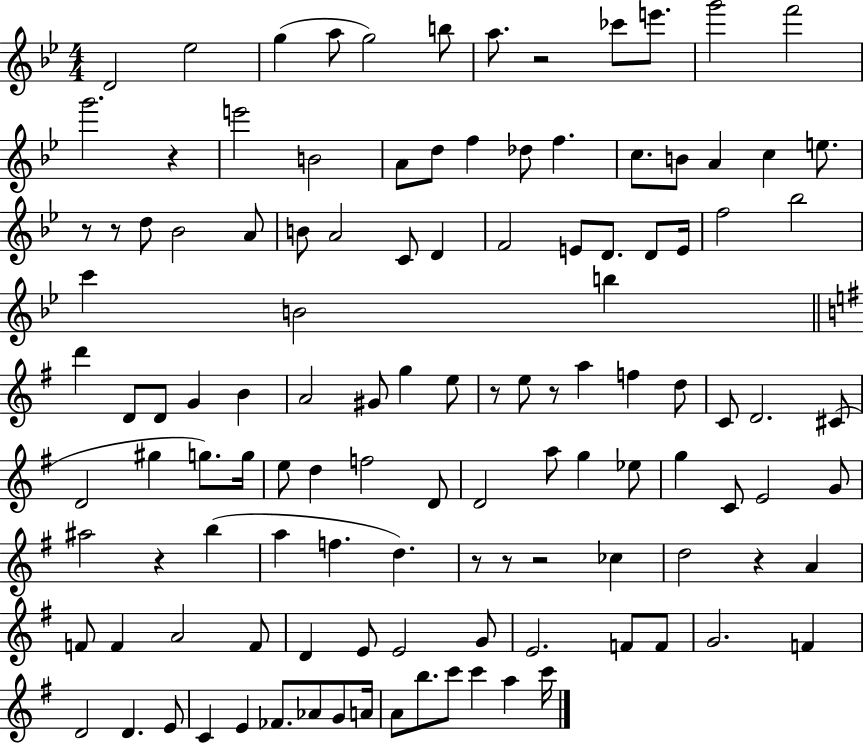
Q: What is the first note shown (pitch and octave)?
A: D4